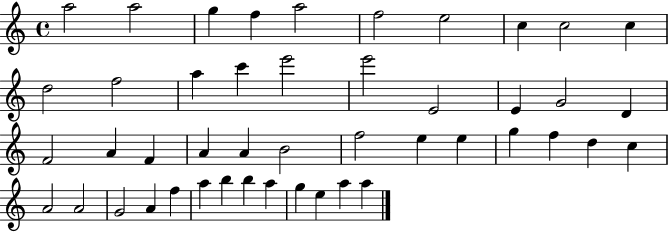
A5/h A5/h G5/q F5/q A5/h F5/h E5/h C5/q C5/h C5/q D5/h F5/h A5/q C6/q E6/h E6/h E4/h E4/q G4/h D4/q F4/h A4/q F4/q A4/q A4/q B4/h F5/h E5/q E5/q G5/q F5/q D5/q C5/q A4/h A4/h G4/h A4/q F5/q A5/q B5/q B5/q A5/q G5/q E5/q A5/q A5/q